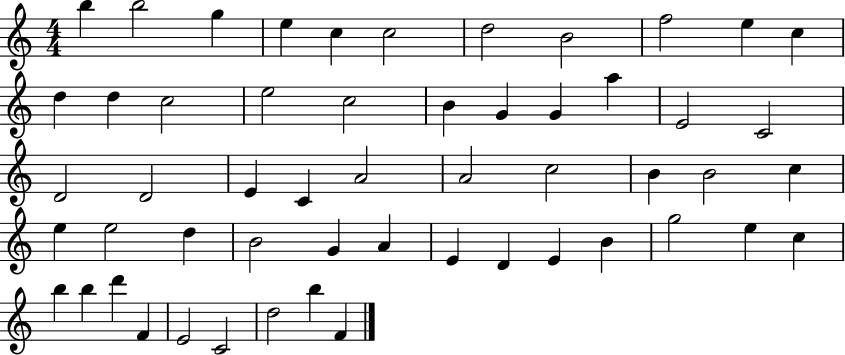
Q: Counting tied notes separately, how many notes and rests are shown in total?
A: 54